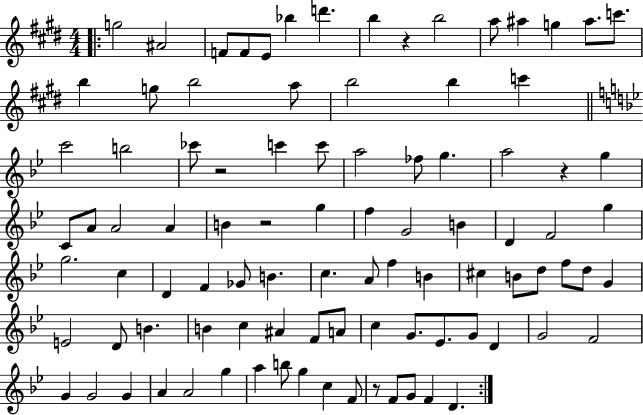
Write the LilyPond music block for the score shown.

{
  \clef treble
  \numericTimeSignature
  \time 4/4
  \key e \major
  \repeat volta 2 { \bar ".|:" g''2 ais'2 | f'8 f'8 e'8 bes''4 d'''4. | b''4 r4 b''2 | a''8 ais''4 g''4 ais''8. c'''8. | \break b''4 g''8 b''2 a''8 | b''2 b''4 c'''4 | \bar "||" \break \key bes \major c'''2 b''2 | ces'''8 r2 c'''4 c'''8 | a''2 fes''8 g''4. | a''2 r4 g''4 | \break c'8 a'8 a'2 a'4 | b'4 r2 g''4 | f''4 g'2 b'4 | d'4 f'2 g''4 | \break g''2. c''4 | d'4 f'4 ges'8 b'4. | c''4. a'8 f''4 b'4 | cis''4 b'8 d''8 f''8 d''8 g'4 | \break e'2 d'8 b'4. | b'4 c''4 ais'4 f'8 a'8 | c''4 g'8. ees'8. g'8 d'4 | g'2 f'2 | \break g'4 g'2 g'4 | a'4 a'2 g''4 | a''4 b''8 g''4 c''4 f'8 | r8 f'8 g'8 f'4 d'4. | \break }
}